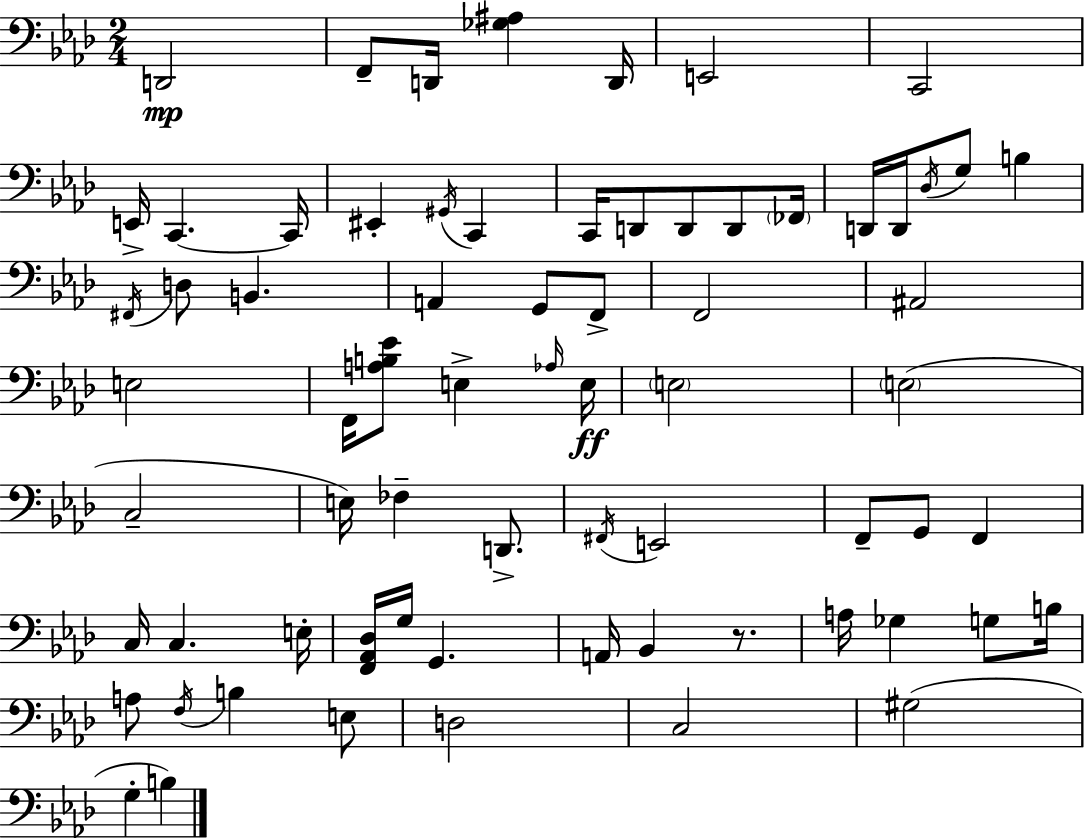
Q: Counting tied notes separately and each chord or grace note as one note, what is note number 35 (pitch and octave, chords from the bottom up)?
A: E3